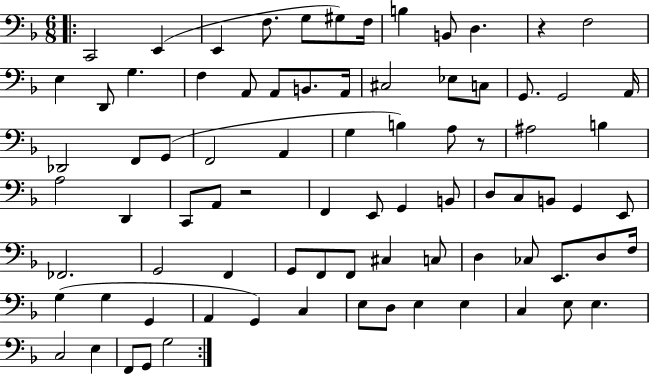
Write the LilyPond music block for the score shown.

{
  \clef bass
  \numericTimeSignature
  \time 6/8
  \key f \major
  \repeat volta 2 { \bar ".|:" c,2 e,4( | e,4 f8. g8 gis8) f16 | b4 b,8 d4. | r4 f2 | \break e4 d,8 g4. | f4 a,8 a,8 b,8. a,16 | cis2 ees8 c8 | g,8. g,2 a,16 | \break des,2 f,8 g,8( | f,2 a,4 | g4 b4) a8 r8 | ais2 b4 | \break a2 d,4 | c,8 a,8 r2 | f,4 e,8 g,4 b,8 | d8 c8 b,8 g,4 e,8 | \break fes,2. | g,2 f,4 | g,8 f,8 f,8 cis4 c8 | d4 ces8 e,8. d8 f16 | \break g4( g4 g,4 | a,4 g,4) c4 | e8 d8 e4 e4 | c4 e8 e4. | \break c2 e4 | f,8 g,8 g2 | }
}